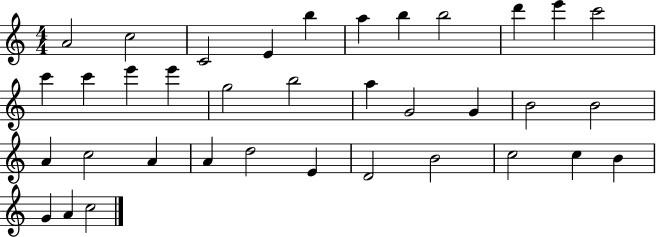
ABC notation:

X:1
T:
M:4/4
L:1/8
K:C
A4 c4 | C4 E2 b2 | a2 b2 b4 | d'2 e'2 c'4 |
c'2 c'2 e'2 e'2 | g4 b4 | a2 G4 G2 | B4 B4 |
A2 c4 A2 | A2 d4 E2 | D4 B4 | c4 c2 B2 |
G2 A2 c4 |]